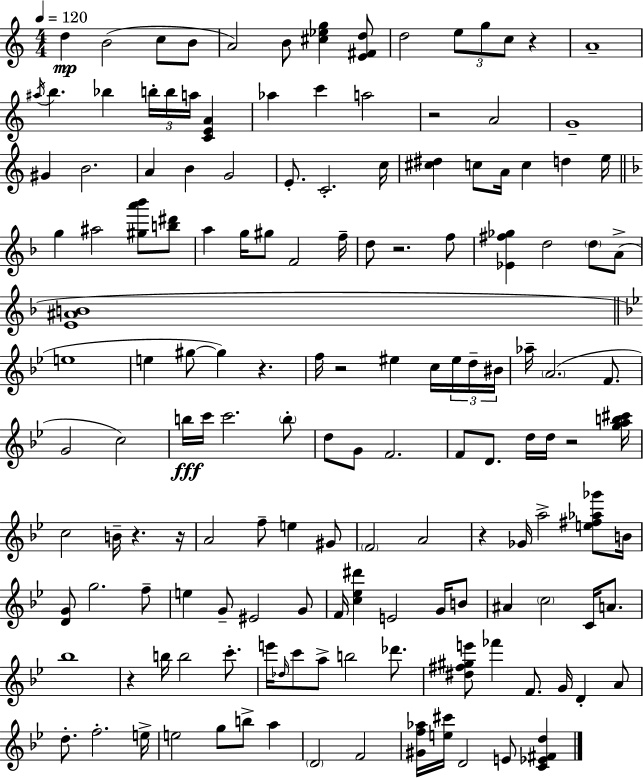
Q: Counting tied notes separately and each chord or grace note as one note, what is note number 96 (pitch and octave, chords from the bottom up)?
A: G5